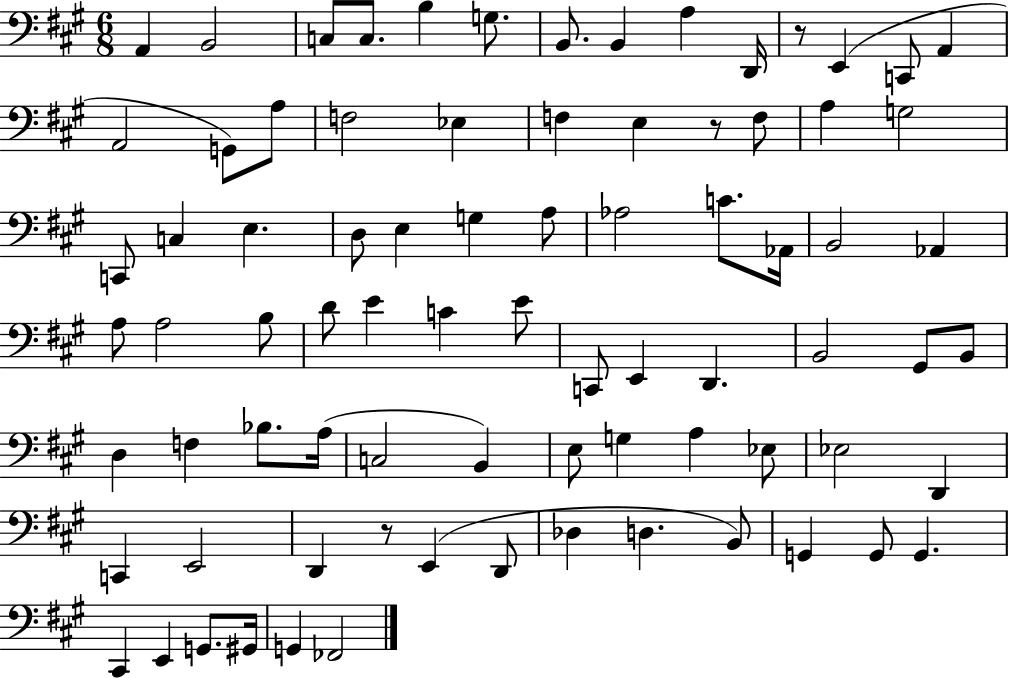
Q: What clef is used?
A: bass